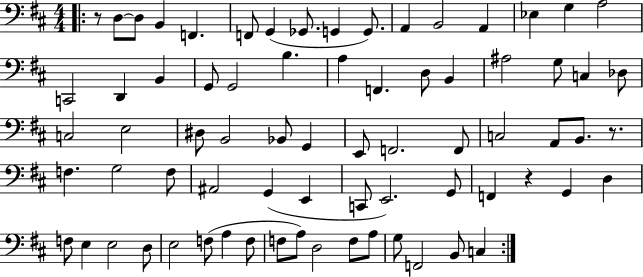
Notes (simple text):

R/e D3/e D3/e B2/q F2/q. F2/e G2/q Gb2/e. G2/q G2/e. A2/q B2/h A2/q Eb3/q G3/q A3/h C2/h D2/q B2/q G2/e G2/h B3/q. A3/q F2/q. D3/e B2/q A#3/h G3/e C3/q Db3/e C3/h E3/h D#3/e B2/h Bb2/e G2/q E2/e F2/h. F2/e C3/h A2/e B2/e. R/e. F3/q. G3/h F3/e A#2/h G2/q E2/q C2/e E2/h. G2/e F2/q R/q G2/q D3/q F3/e E3/q E3/h D3/e E3/h F3/e A3/q F3/e F3/e A3/e D3/h F3/e A3/e G3/e F2/h B2/e C3/q